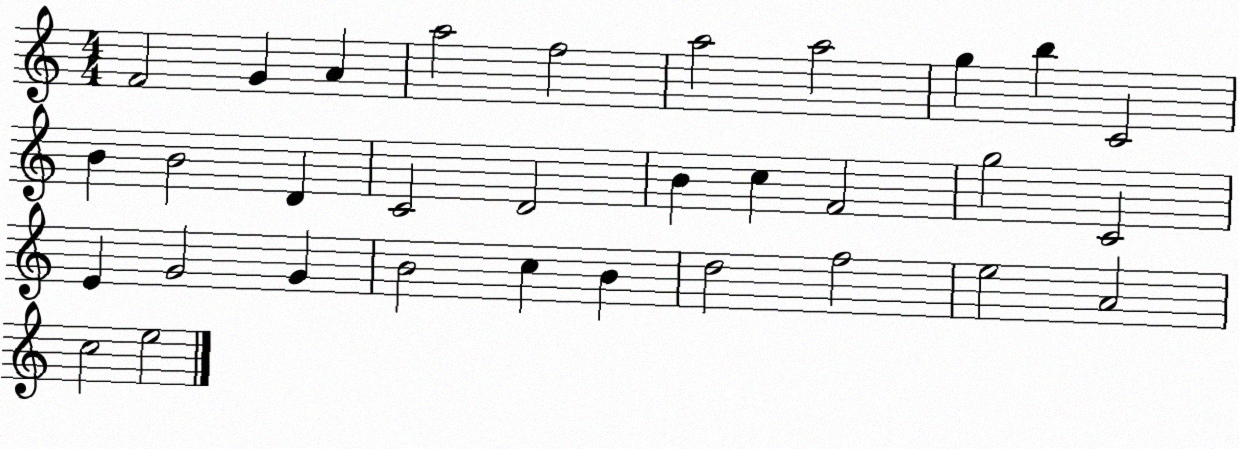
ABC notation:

X:1
T:
M:4/4
L:1/8
K:C
F4 G2 A2 | a4 f4 | a4 a4 | g2 b2 C4 |
B2 B4 D2 | C4 D4 | B2 c2 F4 | g4 C4 |
E2 G4 G2 | B4 c2 B2 | d4 f4 | e4 A4 |
c4 e4 |]